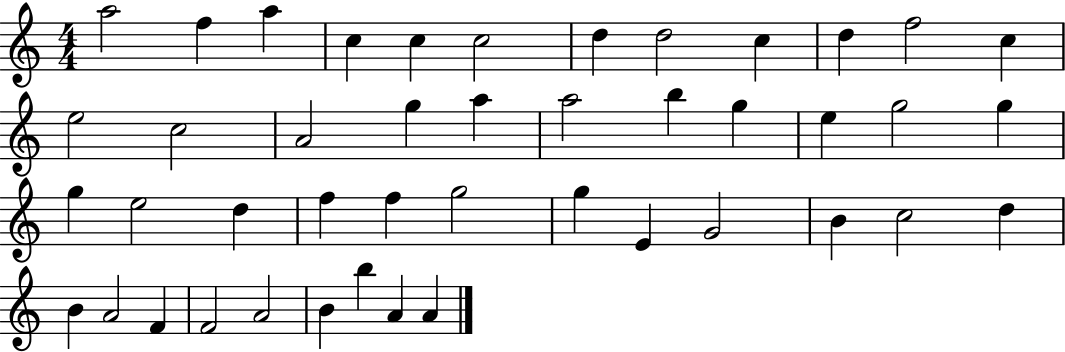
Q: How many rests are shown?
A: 0